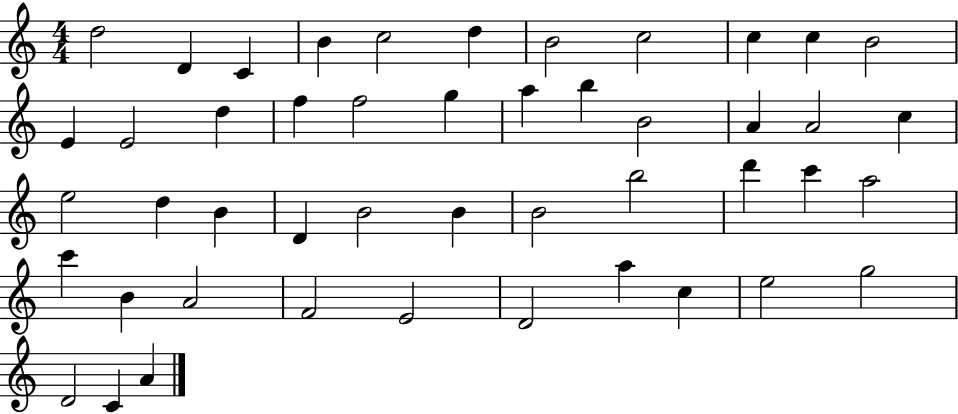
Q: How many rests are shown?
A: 0